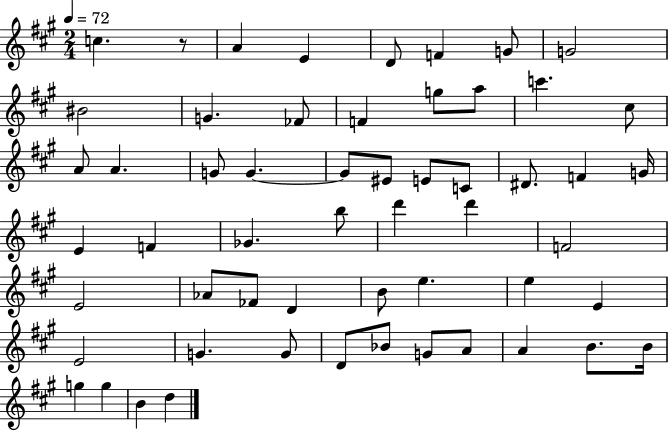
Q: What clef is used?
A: treble